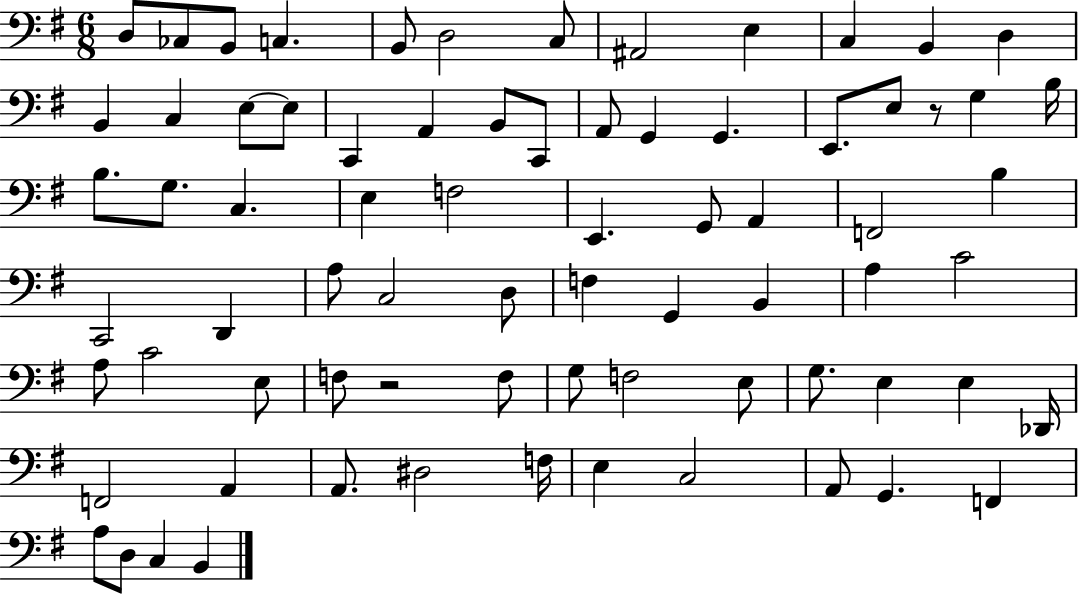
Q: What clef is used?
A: bass